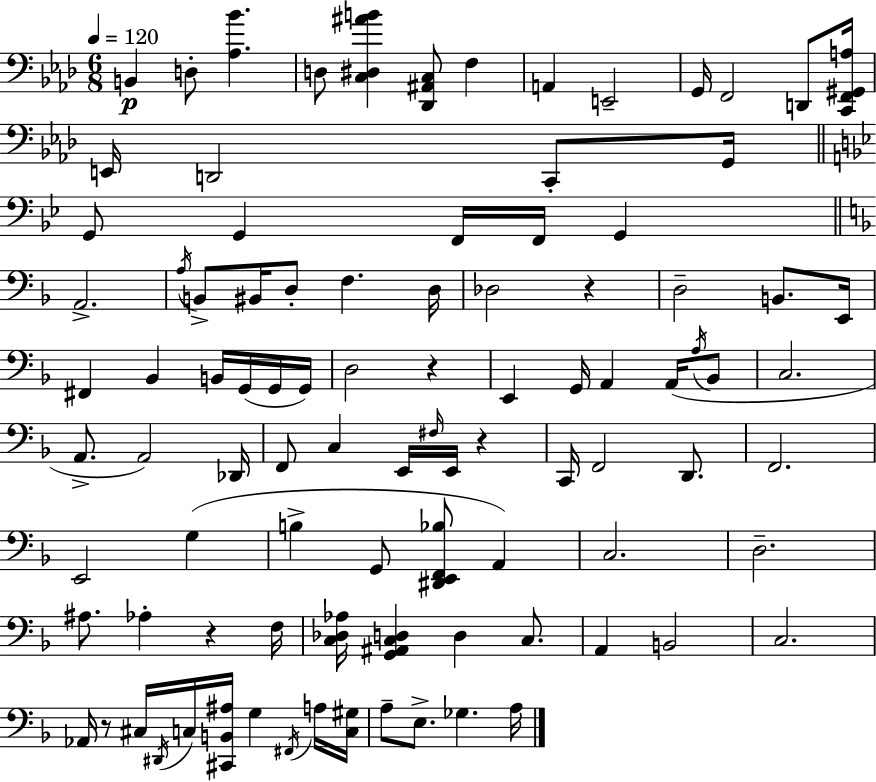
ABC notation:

X:1
T:
M:6/8
L:1/8
Q:1/4=120
K:Fm clef=bass
!p!=B,,2 .=D, [A,_B]3 | =D, [C,^D,^A=B]2 [_D,,^A,,C,] F,2 | =A,,2 !tenuto!=E,,4 | G,,/2 F,,4 =D,, [C,,F,,^G,,=A,]/2 |
=E,,/2 =D,,4 .C,, G,,/2 ||
K:Bb clef=bass
G,, G,,2 F,,/2 F,,/2 G,,2 ||
K:Dm clef=bass
!accent!A,,6 | {/A,/2} !accent!=B,, ^B,,/2 .D, F,3 D,/2 | _D,4 z2 | !tenuto!D,4 =B,,3/2 E,,/2 |
^F,,2 B,,2 =B,,/2 (G,,/2 G,,/2 G,,/2) | D,4 z2 | E,,2 G,,/2 A,,2 (A,,/2 {/A,/2} B,, | C,6 |
!accent!A,,3/2 A,,4) _D,,/2 | F,, C,2 E,,/2 {^F,/2} E,,/2 z2 | C,,/2 F,,4 D,,3/2 | F,,6 |
E,,4 (G,2 | !accent!=B,2 G,, [^D,,E,,F,,_B,] A,,2) | C,6 | !tenuto!D,6 |
^A,3/2 ._A,2 z2 F,/2 | [C,_D,_A,]/2 [G,,^A,,C,=D,]2 =D,2 C,3/2 | A,,2 =B,,4 | C,6 |
_A,,/2 z ^C,/2 {/^D,,/2} =C,/2 [^C,,=B,,^A,]/2 G,2 {/^F,,/2} =A,/2 [=C,^G,]/2 | !tenuto!A, !accent!E,3/2 _G,3 A,/2 |]